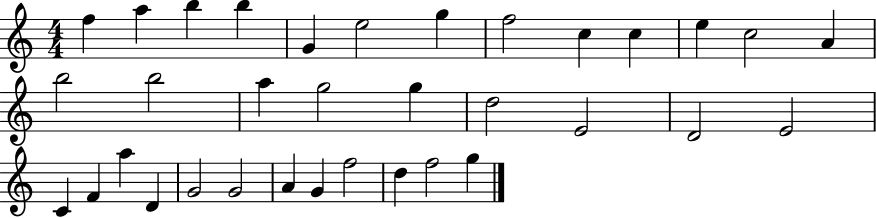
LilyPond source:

{
  \clef treble
  \numericTimeSignature
  \time 4/4
  \key c \major
  f''4 a''4 b''4 b''4 | g'4 e''2 g''4 | f''2 c''4 c''4 | e''4 c''2 a'4 | \break b''2 b''2 | a''4 g''2 g''4 | d''2 e'2 | d'2 e'2 | \break c'4 f'4 a''4 d'4 | g'2 g'2 | a'4 g'4 f''2 | d''4 f''2 g''4 | \break \bar "|."
}